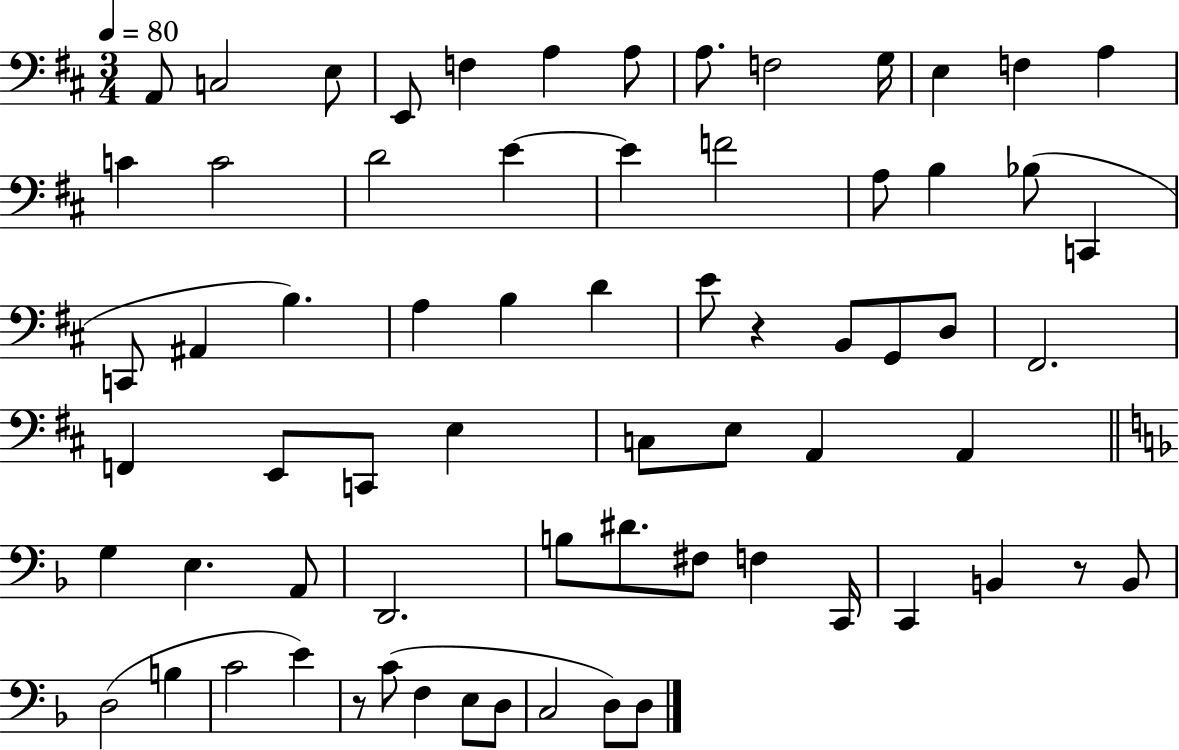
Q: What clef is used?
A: bass